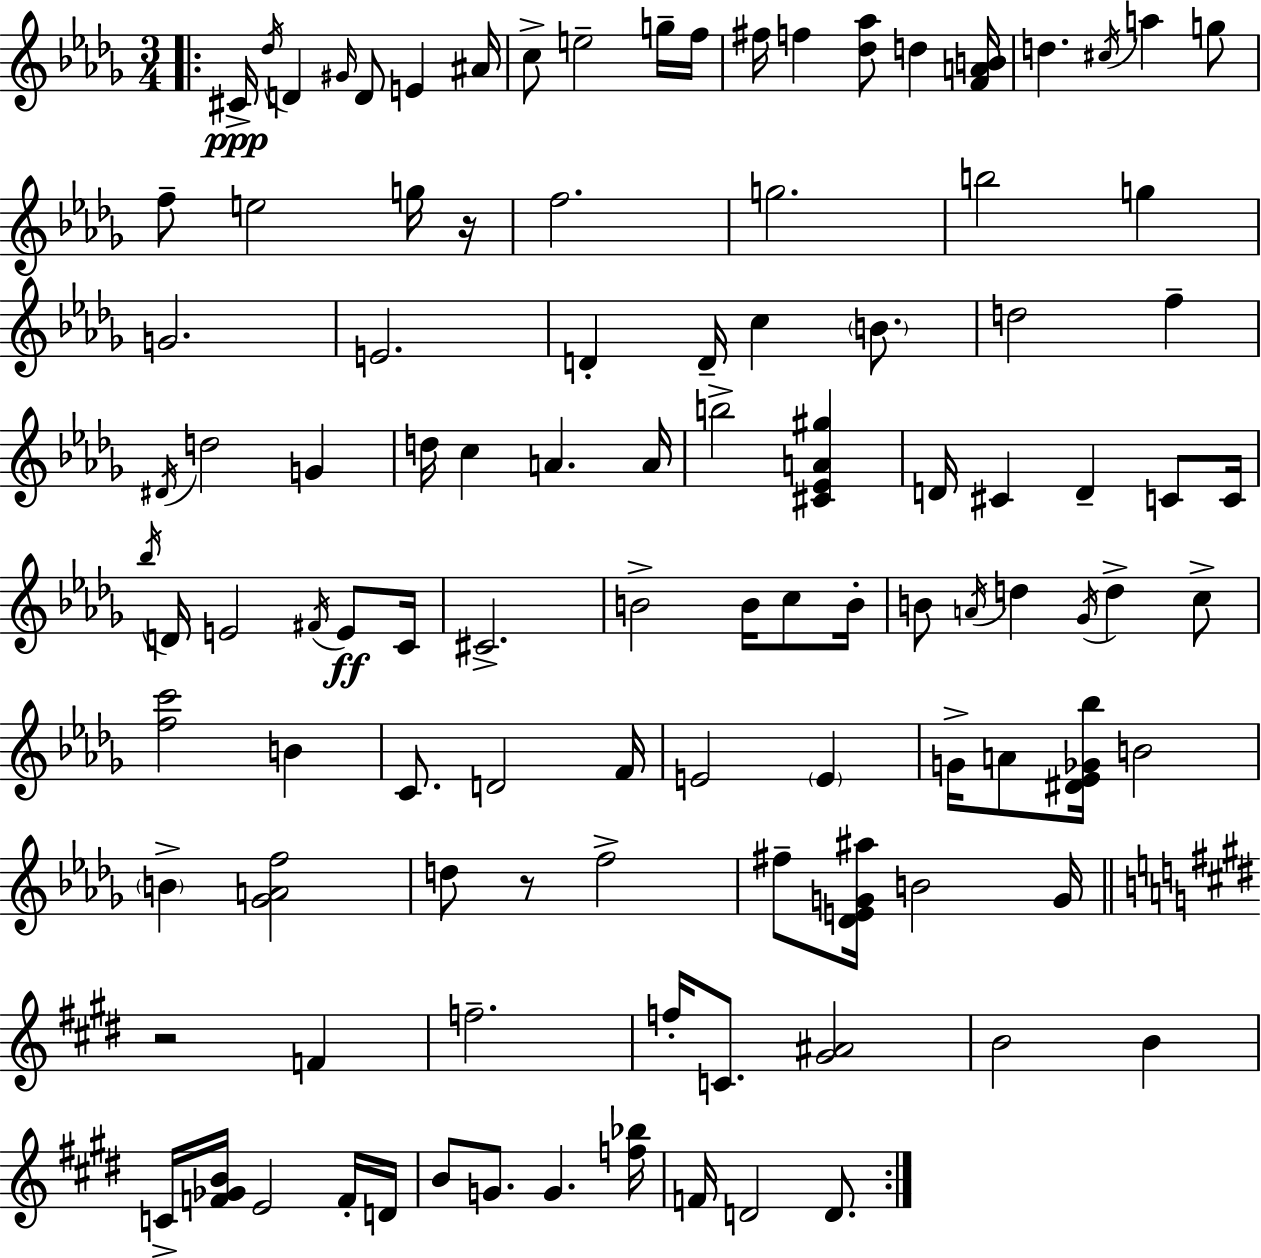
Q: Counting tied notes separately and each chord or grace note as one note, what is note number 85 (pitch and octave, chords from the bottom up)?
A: G4